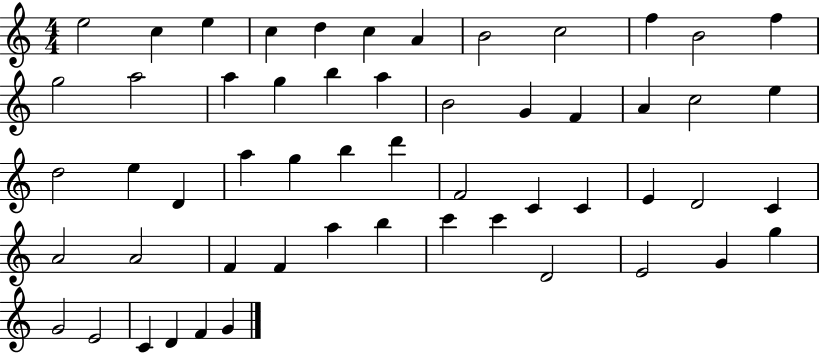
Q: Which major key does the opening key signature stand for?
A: C major